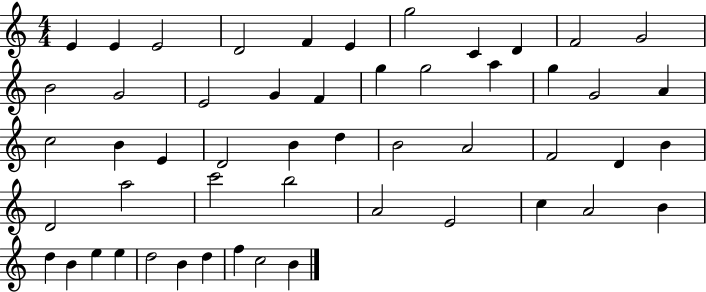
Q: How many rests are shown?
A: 0